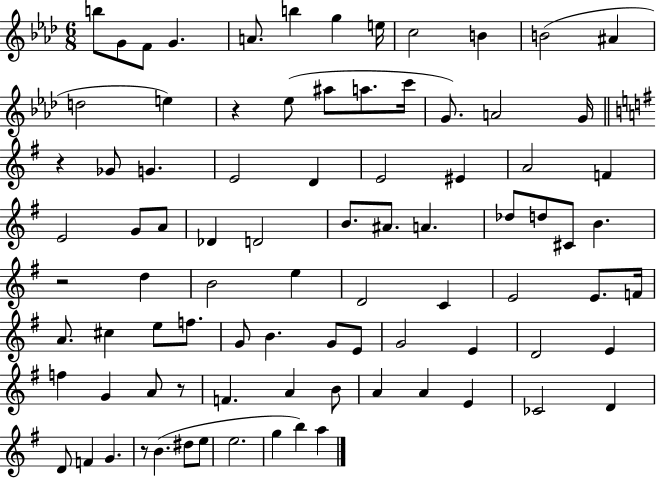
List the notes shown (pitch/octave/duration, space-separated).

B5/e G4/e F4/e G4/q. A4/e. B5/q G5/q E5/s C5/h B4/q B4/h A#4/q D5/h E5/q R/q Eb5/e A#5/e A5/e. C6/s G4/e. A4/h G4/s R/q Gb4/e G4/q. E4/h D4/q E4/h E#4/q A4/h F4/q E4/h G4/e A4/e Db4/q D4/h B4/e. A#4/e. A4/q. Db5/e D5/e C#4/e B4/q. R/h D5/q B4/h E5/q D4/h C4/q E4/h E4/e. F4/s A4/e. C#5/q E5/e F5/e. G4/e B4/q. G4/e E4/e G4/h E4/q D4/h E4/q F5/q G4/q A4/e R/e F4/q. A4/q B4/e A4/q A4/q E4/q Cb4/h D4/q D4/e F4/q G4/q. R/e B4/q. D#5/e E5/e E5/h. G5/q B5/q A5/q